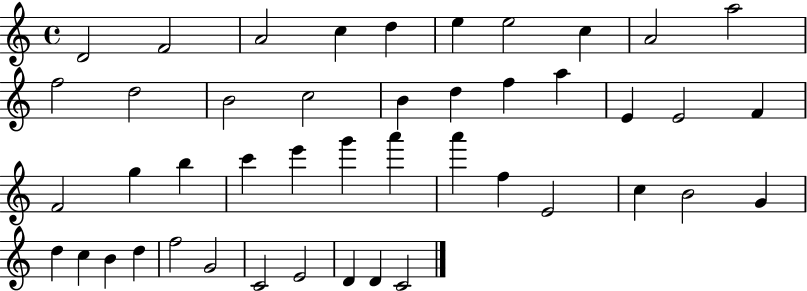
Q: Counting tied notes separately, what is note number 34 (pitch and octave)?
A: G4